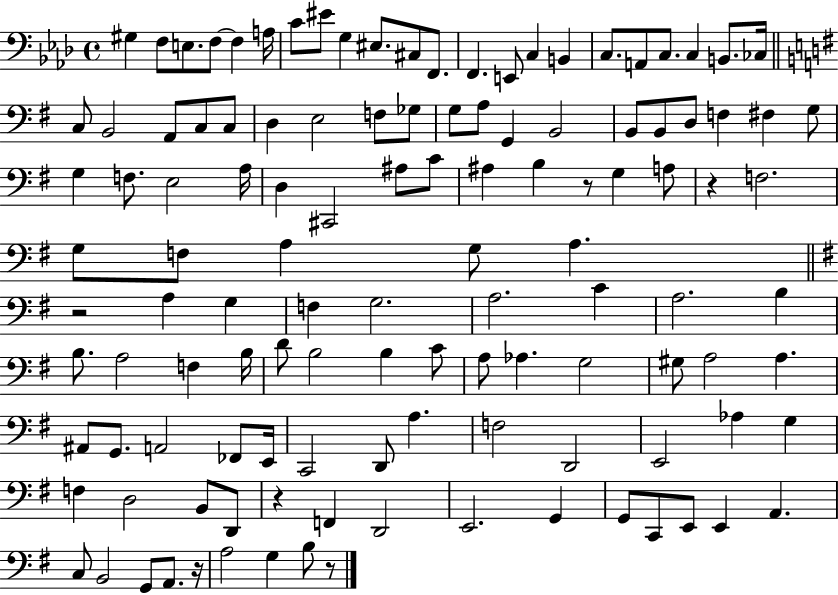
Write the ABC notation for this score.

X:1
T:
M:C
L:1/8
K:Ab clef=bass
^G,2 F, =E,3/2 F,- F,2 =A,/2 | C ^E G,2 ^E,3/2 ^C, F,,3/2 | F,,3 =E,, C,2 =B,,2 | C,3/2 =A,, C,3/2 C,2 =B,,3/2 _C,/2 ||
K:G clef=bass
C, B,,4 A,, C, C, | D,2 E,4 =F, _G, | G, A, G,,2 B,,4 | B,, B,, D, =F,2 ^F,2 G, |
G,2 =F,3/2 E,4 A,/2 | D,2 ^C,,4 ^A, =C | ^A,2 B,2 z G,2 =A, | z2 =F,6 |
G, =F, A,2 G, A,3 ||
K:G clef=bass
z4 A,2 G,2 | =F,2 G,6 | A,6 C2 | A,6 B,2 |
B,3/2 A,4 =F,2 B,/2 | D B,4 B,2 C | A, _A,3 G,4 | ^G, A,4 A,3 |
^A,, G,,3/2 =A,,4 _F,, E,,/2 | C,,4 D,, A,3 | =F,4 D,,4 | E,,4 _A,2 G,2 |
=F,2 D,4 B,, D,, | z2 =F,,2 D,,4 | E,,6 G,,2 | G,, C,, E,, E,,2 A,,3 |
C, B,,4 G,, A,,3/2 z/2 | A,4 G,2 B, z |]